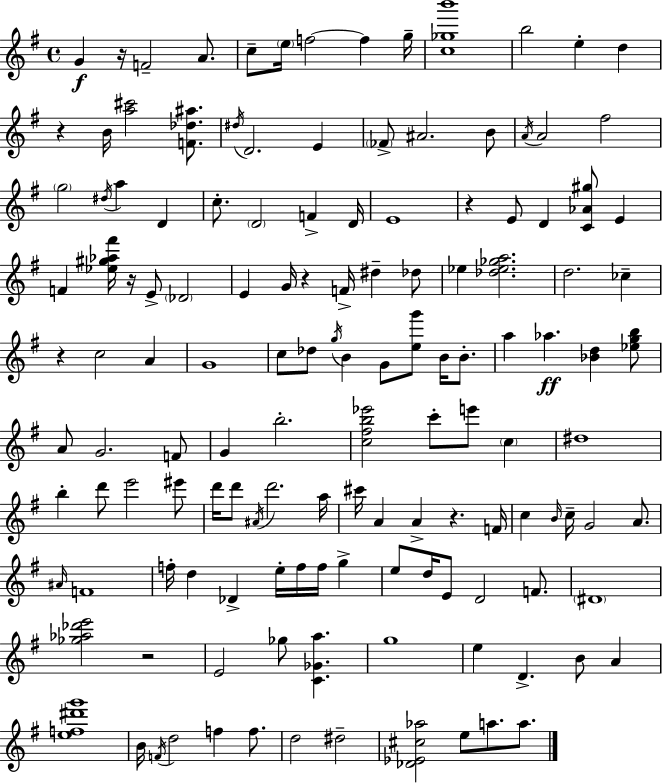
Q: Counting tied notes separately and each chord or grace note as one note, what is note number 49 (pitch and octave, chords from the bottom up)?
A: D5